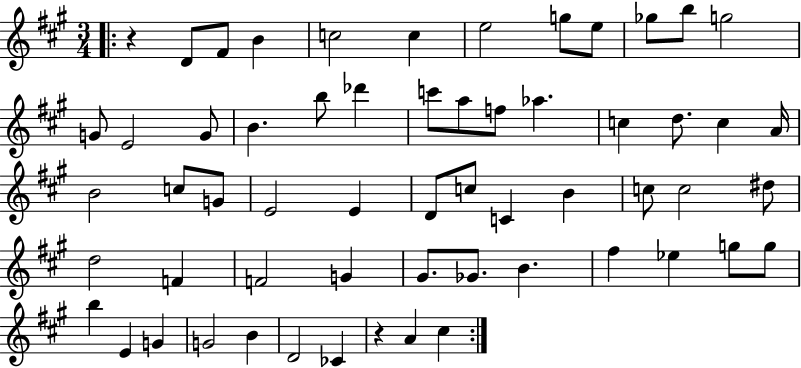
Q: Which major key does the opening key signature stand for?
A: A major